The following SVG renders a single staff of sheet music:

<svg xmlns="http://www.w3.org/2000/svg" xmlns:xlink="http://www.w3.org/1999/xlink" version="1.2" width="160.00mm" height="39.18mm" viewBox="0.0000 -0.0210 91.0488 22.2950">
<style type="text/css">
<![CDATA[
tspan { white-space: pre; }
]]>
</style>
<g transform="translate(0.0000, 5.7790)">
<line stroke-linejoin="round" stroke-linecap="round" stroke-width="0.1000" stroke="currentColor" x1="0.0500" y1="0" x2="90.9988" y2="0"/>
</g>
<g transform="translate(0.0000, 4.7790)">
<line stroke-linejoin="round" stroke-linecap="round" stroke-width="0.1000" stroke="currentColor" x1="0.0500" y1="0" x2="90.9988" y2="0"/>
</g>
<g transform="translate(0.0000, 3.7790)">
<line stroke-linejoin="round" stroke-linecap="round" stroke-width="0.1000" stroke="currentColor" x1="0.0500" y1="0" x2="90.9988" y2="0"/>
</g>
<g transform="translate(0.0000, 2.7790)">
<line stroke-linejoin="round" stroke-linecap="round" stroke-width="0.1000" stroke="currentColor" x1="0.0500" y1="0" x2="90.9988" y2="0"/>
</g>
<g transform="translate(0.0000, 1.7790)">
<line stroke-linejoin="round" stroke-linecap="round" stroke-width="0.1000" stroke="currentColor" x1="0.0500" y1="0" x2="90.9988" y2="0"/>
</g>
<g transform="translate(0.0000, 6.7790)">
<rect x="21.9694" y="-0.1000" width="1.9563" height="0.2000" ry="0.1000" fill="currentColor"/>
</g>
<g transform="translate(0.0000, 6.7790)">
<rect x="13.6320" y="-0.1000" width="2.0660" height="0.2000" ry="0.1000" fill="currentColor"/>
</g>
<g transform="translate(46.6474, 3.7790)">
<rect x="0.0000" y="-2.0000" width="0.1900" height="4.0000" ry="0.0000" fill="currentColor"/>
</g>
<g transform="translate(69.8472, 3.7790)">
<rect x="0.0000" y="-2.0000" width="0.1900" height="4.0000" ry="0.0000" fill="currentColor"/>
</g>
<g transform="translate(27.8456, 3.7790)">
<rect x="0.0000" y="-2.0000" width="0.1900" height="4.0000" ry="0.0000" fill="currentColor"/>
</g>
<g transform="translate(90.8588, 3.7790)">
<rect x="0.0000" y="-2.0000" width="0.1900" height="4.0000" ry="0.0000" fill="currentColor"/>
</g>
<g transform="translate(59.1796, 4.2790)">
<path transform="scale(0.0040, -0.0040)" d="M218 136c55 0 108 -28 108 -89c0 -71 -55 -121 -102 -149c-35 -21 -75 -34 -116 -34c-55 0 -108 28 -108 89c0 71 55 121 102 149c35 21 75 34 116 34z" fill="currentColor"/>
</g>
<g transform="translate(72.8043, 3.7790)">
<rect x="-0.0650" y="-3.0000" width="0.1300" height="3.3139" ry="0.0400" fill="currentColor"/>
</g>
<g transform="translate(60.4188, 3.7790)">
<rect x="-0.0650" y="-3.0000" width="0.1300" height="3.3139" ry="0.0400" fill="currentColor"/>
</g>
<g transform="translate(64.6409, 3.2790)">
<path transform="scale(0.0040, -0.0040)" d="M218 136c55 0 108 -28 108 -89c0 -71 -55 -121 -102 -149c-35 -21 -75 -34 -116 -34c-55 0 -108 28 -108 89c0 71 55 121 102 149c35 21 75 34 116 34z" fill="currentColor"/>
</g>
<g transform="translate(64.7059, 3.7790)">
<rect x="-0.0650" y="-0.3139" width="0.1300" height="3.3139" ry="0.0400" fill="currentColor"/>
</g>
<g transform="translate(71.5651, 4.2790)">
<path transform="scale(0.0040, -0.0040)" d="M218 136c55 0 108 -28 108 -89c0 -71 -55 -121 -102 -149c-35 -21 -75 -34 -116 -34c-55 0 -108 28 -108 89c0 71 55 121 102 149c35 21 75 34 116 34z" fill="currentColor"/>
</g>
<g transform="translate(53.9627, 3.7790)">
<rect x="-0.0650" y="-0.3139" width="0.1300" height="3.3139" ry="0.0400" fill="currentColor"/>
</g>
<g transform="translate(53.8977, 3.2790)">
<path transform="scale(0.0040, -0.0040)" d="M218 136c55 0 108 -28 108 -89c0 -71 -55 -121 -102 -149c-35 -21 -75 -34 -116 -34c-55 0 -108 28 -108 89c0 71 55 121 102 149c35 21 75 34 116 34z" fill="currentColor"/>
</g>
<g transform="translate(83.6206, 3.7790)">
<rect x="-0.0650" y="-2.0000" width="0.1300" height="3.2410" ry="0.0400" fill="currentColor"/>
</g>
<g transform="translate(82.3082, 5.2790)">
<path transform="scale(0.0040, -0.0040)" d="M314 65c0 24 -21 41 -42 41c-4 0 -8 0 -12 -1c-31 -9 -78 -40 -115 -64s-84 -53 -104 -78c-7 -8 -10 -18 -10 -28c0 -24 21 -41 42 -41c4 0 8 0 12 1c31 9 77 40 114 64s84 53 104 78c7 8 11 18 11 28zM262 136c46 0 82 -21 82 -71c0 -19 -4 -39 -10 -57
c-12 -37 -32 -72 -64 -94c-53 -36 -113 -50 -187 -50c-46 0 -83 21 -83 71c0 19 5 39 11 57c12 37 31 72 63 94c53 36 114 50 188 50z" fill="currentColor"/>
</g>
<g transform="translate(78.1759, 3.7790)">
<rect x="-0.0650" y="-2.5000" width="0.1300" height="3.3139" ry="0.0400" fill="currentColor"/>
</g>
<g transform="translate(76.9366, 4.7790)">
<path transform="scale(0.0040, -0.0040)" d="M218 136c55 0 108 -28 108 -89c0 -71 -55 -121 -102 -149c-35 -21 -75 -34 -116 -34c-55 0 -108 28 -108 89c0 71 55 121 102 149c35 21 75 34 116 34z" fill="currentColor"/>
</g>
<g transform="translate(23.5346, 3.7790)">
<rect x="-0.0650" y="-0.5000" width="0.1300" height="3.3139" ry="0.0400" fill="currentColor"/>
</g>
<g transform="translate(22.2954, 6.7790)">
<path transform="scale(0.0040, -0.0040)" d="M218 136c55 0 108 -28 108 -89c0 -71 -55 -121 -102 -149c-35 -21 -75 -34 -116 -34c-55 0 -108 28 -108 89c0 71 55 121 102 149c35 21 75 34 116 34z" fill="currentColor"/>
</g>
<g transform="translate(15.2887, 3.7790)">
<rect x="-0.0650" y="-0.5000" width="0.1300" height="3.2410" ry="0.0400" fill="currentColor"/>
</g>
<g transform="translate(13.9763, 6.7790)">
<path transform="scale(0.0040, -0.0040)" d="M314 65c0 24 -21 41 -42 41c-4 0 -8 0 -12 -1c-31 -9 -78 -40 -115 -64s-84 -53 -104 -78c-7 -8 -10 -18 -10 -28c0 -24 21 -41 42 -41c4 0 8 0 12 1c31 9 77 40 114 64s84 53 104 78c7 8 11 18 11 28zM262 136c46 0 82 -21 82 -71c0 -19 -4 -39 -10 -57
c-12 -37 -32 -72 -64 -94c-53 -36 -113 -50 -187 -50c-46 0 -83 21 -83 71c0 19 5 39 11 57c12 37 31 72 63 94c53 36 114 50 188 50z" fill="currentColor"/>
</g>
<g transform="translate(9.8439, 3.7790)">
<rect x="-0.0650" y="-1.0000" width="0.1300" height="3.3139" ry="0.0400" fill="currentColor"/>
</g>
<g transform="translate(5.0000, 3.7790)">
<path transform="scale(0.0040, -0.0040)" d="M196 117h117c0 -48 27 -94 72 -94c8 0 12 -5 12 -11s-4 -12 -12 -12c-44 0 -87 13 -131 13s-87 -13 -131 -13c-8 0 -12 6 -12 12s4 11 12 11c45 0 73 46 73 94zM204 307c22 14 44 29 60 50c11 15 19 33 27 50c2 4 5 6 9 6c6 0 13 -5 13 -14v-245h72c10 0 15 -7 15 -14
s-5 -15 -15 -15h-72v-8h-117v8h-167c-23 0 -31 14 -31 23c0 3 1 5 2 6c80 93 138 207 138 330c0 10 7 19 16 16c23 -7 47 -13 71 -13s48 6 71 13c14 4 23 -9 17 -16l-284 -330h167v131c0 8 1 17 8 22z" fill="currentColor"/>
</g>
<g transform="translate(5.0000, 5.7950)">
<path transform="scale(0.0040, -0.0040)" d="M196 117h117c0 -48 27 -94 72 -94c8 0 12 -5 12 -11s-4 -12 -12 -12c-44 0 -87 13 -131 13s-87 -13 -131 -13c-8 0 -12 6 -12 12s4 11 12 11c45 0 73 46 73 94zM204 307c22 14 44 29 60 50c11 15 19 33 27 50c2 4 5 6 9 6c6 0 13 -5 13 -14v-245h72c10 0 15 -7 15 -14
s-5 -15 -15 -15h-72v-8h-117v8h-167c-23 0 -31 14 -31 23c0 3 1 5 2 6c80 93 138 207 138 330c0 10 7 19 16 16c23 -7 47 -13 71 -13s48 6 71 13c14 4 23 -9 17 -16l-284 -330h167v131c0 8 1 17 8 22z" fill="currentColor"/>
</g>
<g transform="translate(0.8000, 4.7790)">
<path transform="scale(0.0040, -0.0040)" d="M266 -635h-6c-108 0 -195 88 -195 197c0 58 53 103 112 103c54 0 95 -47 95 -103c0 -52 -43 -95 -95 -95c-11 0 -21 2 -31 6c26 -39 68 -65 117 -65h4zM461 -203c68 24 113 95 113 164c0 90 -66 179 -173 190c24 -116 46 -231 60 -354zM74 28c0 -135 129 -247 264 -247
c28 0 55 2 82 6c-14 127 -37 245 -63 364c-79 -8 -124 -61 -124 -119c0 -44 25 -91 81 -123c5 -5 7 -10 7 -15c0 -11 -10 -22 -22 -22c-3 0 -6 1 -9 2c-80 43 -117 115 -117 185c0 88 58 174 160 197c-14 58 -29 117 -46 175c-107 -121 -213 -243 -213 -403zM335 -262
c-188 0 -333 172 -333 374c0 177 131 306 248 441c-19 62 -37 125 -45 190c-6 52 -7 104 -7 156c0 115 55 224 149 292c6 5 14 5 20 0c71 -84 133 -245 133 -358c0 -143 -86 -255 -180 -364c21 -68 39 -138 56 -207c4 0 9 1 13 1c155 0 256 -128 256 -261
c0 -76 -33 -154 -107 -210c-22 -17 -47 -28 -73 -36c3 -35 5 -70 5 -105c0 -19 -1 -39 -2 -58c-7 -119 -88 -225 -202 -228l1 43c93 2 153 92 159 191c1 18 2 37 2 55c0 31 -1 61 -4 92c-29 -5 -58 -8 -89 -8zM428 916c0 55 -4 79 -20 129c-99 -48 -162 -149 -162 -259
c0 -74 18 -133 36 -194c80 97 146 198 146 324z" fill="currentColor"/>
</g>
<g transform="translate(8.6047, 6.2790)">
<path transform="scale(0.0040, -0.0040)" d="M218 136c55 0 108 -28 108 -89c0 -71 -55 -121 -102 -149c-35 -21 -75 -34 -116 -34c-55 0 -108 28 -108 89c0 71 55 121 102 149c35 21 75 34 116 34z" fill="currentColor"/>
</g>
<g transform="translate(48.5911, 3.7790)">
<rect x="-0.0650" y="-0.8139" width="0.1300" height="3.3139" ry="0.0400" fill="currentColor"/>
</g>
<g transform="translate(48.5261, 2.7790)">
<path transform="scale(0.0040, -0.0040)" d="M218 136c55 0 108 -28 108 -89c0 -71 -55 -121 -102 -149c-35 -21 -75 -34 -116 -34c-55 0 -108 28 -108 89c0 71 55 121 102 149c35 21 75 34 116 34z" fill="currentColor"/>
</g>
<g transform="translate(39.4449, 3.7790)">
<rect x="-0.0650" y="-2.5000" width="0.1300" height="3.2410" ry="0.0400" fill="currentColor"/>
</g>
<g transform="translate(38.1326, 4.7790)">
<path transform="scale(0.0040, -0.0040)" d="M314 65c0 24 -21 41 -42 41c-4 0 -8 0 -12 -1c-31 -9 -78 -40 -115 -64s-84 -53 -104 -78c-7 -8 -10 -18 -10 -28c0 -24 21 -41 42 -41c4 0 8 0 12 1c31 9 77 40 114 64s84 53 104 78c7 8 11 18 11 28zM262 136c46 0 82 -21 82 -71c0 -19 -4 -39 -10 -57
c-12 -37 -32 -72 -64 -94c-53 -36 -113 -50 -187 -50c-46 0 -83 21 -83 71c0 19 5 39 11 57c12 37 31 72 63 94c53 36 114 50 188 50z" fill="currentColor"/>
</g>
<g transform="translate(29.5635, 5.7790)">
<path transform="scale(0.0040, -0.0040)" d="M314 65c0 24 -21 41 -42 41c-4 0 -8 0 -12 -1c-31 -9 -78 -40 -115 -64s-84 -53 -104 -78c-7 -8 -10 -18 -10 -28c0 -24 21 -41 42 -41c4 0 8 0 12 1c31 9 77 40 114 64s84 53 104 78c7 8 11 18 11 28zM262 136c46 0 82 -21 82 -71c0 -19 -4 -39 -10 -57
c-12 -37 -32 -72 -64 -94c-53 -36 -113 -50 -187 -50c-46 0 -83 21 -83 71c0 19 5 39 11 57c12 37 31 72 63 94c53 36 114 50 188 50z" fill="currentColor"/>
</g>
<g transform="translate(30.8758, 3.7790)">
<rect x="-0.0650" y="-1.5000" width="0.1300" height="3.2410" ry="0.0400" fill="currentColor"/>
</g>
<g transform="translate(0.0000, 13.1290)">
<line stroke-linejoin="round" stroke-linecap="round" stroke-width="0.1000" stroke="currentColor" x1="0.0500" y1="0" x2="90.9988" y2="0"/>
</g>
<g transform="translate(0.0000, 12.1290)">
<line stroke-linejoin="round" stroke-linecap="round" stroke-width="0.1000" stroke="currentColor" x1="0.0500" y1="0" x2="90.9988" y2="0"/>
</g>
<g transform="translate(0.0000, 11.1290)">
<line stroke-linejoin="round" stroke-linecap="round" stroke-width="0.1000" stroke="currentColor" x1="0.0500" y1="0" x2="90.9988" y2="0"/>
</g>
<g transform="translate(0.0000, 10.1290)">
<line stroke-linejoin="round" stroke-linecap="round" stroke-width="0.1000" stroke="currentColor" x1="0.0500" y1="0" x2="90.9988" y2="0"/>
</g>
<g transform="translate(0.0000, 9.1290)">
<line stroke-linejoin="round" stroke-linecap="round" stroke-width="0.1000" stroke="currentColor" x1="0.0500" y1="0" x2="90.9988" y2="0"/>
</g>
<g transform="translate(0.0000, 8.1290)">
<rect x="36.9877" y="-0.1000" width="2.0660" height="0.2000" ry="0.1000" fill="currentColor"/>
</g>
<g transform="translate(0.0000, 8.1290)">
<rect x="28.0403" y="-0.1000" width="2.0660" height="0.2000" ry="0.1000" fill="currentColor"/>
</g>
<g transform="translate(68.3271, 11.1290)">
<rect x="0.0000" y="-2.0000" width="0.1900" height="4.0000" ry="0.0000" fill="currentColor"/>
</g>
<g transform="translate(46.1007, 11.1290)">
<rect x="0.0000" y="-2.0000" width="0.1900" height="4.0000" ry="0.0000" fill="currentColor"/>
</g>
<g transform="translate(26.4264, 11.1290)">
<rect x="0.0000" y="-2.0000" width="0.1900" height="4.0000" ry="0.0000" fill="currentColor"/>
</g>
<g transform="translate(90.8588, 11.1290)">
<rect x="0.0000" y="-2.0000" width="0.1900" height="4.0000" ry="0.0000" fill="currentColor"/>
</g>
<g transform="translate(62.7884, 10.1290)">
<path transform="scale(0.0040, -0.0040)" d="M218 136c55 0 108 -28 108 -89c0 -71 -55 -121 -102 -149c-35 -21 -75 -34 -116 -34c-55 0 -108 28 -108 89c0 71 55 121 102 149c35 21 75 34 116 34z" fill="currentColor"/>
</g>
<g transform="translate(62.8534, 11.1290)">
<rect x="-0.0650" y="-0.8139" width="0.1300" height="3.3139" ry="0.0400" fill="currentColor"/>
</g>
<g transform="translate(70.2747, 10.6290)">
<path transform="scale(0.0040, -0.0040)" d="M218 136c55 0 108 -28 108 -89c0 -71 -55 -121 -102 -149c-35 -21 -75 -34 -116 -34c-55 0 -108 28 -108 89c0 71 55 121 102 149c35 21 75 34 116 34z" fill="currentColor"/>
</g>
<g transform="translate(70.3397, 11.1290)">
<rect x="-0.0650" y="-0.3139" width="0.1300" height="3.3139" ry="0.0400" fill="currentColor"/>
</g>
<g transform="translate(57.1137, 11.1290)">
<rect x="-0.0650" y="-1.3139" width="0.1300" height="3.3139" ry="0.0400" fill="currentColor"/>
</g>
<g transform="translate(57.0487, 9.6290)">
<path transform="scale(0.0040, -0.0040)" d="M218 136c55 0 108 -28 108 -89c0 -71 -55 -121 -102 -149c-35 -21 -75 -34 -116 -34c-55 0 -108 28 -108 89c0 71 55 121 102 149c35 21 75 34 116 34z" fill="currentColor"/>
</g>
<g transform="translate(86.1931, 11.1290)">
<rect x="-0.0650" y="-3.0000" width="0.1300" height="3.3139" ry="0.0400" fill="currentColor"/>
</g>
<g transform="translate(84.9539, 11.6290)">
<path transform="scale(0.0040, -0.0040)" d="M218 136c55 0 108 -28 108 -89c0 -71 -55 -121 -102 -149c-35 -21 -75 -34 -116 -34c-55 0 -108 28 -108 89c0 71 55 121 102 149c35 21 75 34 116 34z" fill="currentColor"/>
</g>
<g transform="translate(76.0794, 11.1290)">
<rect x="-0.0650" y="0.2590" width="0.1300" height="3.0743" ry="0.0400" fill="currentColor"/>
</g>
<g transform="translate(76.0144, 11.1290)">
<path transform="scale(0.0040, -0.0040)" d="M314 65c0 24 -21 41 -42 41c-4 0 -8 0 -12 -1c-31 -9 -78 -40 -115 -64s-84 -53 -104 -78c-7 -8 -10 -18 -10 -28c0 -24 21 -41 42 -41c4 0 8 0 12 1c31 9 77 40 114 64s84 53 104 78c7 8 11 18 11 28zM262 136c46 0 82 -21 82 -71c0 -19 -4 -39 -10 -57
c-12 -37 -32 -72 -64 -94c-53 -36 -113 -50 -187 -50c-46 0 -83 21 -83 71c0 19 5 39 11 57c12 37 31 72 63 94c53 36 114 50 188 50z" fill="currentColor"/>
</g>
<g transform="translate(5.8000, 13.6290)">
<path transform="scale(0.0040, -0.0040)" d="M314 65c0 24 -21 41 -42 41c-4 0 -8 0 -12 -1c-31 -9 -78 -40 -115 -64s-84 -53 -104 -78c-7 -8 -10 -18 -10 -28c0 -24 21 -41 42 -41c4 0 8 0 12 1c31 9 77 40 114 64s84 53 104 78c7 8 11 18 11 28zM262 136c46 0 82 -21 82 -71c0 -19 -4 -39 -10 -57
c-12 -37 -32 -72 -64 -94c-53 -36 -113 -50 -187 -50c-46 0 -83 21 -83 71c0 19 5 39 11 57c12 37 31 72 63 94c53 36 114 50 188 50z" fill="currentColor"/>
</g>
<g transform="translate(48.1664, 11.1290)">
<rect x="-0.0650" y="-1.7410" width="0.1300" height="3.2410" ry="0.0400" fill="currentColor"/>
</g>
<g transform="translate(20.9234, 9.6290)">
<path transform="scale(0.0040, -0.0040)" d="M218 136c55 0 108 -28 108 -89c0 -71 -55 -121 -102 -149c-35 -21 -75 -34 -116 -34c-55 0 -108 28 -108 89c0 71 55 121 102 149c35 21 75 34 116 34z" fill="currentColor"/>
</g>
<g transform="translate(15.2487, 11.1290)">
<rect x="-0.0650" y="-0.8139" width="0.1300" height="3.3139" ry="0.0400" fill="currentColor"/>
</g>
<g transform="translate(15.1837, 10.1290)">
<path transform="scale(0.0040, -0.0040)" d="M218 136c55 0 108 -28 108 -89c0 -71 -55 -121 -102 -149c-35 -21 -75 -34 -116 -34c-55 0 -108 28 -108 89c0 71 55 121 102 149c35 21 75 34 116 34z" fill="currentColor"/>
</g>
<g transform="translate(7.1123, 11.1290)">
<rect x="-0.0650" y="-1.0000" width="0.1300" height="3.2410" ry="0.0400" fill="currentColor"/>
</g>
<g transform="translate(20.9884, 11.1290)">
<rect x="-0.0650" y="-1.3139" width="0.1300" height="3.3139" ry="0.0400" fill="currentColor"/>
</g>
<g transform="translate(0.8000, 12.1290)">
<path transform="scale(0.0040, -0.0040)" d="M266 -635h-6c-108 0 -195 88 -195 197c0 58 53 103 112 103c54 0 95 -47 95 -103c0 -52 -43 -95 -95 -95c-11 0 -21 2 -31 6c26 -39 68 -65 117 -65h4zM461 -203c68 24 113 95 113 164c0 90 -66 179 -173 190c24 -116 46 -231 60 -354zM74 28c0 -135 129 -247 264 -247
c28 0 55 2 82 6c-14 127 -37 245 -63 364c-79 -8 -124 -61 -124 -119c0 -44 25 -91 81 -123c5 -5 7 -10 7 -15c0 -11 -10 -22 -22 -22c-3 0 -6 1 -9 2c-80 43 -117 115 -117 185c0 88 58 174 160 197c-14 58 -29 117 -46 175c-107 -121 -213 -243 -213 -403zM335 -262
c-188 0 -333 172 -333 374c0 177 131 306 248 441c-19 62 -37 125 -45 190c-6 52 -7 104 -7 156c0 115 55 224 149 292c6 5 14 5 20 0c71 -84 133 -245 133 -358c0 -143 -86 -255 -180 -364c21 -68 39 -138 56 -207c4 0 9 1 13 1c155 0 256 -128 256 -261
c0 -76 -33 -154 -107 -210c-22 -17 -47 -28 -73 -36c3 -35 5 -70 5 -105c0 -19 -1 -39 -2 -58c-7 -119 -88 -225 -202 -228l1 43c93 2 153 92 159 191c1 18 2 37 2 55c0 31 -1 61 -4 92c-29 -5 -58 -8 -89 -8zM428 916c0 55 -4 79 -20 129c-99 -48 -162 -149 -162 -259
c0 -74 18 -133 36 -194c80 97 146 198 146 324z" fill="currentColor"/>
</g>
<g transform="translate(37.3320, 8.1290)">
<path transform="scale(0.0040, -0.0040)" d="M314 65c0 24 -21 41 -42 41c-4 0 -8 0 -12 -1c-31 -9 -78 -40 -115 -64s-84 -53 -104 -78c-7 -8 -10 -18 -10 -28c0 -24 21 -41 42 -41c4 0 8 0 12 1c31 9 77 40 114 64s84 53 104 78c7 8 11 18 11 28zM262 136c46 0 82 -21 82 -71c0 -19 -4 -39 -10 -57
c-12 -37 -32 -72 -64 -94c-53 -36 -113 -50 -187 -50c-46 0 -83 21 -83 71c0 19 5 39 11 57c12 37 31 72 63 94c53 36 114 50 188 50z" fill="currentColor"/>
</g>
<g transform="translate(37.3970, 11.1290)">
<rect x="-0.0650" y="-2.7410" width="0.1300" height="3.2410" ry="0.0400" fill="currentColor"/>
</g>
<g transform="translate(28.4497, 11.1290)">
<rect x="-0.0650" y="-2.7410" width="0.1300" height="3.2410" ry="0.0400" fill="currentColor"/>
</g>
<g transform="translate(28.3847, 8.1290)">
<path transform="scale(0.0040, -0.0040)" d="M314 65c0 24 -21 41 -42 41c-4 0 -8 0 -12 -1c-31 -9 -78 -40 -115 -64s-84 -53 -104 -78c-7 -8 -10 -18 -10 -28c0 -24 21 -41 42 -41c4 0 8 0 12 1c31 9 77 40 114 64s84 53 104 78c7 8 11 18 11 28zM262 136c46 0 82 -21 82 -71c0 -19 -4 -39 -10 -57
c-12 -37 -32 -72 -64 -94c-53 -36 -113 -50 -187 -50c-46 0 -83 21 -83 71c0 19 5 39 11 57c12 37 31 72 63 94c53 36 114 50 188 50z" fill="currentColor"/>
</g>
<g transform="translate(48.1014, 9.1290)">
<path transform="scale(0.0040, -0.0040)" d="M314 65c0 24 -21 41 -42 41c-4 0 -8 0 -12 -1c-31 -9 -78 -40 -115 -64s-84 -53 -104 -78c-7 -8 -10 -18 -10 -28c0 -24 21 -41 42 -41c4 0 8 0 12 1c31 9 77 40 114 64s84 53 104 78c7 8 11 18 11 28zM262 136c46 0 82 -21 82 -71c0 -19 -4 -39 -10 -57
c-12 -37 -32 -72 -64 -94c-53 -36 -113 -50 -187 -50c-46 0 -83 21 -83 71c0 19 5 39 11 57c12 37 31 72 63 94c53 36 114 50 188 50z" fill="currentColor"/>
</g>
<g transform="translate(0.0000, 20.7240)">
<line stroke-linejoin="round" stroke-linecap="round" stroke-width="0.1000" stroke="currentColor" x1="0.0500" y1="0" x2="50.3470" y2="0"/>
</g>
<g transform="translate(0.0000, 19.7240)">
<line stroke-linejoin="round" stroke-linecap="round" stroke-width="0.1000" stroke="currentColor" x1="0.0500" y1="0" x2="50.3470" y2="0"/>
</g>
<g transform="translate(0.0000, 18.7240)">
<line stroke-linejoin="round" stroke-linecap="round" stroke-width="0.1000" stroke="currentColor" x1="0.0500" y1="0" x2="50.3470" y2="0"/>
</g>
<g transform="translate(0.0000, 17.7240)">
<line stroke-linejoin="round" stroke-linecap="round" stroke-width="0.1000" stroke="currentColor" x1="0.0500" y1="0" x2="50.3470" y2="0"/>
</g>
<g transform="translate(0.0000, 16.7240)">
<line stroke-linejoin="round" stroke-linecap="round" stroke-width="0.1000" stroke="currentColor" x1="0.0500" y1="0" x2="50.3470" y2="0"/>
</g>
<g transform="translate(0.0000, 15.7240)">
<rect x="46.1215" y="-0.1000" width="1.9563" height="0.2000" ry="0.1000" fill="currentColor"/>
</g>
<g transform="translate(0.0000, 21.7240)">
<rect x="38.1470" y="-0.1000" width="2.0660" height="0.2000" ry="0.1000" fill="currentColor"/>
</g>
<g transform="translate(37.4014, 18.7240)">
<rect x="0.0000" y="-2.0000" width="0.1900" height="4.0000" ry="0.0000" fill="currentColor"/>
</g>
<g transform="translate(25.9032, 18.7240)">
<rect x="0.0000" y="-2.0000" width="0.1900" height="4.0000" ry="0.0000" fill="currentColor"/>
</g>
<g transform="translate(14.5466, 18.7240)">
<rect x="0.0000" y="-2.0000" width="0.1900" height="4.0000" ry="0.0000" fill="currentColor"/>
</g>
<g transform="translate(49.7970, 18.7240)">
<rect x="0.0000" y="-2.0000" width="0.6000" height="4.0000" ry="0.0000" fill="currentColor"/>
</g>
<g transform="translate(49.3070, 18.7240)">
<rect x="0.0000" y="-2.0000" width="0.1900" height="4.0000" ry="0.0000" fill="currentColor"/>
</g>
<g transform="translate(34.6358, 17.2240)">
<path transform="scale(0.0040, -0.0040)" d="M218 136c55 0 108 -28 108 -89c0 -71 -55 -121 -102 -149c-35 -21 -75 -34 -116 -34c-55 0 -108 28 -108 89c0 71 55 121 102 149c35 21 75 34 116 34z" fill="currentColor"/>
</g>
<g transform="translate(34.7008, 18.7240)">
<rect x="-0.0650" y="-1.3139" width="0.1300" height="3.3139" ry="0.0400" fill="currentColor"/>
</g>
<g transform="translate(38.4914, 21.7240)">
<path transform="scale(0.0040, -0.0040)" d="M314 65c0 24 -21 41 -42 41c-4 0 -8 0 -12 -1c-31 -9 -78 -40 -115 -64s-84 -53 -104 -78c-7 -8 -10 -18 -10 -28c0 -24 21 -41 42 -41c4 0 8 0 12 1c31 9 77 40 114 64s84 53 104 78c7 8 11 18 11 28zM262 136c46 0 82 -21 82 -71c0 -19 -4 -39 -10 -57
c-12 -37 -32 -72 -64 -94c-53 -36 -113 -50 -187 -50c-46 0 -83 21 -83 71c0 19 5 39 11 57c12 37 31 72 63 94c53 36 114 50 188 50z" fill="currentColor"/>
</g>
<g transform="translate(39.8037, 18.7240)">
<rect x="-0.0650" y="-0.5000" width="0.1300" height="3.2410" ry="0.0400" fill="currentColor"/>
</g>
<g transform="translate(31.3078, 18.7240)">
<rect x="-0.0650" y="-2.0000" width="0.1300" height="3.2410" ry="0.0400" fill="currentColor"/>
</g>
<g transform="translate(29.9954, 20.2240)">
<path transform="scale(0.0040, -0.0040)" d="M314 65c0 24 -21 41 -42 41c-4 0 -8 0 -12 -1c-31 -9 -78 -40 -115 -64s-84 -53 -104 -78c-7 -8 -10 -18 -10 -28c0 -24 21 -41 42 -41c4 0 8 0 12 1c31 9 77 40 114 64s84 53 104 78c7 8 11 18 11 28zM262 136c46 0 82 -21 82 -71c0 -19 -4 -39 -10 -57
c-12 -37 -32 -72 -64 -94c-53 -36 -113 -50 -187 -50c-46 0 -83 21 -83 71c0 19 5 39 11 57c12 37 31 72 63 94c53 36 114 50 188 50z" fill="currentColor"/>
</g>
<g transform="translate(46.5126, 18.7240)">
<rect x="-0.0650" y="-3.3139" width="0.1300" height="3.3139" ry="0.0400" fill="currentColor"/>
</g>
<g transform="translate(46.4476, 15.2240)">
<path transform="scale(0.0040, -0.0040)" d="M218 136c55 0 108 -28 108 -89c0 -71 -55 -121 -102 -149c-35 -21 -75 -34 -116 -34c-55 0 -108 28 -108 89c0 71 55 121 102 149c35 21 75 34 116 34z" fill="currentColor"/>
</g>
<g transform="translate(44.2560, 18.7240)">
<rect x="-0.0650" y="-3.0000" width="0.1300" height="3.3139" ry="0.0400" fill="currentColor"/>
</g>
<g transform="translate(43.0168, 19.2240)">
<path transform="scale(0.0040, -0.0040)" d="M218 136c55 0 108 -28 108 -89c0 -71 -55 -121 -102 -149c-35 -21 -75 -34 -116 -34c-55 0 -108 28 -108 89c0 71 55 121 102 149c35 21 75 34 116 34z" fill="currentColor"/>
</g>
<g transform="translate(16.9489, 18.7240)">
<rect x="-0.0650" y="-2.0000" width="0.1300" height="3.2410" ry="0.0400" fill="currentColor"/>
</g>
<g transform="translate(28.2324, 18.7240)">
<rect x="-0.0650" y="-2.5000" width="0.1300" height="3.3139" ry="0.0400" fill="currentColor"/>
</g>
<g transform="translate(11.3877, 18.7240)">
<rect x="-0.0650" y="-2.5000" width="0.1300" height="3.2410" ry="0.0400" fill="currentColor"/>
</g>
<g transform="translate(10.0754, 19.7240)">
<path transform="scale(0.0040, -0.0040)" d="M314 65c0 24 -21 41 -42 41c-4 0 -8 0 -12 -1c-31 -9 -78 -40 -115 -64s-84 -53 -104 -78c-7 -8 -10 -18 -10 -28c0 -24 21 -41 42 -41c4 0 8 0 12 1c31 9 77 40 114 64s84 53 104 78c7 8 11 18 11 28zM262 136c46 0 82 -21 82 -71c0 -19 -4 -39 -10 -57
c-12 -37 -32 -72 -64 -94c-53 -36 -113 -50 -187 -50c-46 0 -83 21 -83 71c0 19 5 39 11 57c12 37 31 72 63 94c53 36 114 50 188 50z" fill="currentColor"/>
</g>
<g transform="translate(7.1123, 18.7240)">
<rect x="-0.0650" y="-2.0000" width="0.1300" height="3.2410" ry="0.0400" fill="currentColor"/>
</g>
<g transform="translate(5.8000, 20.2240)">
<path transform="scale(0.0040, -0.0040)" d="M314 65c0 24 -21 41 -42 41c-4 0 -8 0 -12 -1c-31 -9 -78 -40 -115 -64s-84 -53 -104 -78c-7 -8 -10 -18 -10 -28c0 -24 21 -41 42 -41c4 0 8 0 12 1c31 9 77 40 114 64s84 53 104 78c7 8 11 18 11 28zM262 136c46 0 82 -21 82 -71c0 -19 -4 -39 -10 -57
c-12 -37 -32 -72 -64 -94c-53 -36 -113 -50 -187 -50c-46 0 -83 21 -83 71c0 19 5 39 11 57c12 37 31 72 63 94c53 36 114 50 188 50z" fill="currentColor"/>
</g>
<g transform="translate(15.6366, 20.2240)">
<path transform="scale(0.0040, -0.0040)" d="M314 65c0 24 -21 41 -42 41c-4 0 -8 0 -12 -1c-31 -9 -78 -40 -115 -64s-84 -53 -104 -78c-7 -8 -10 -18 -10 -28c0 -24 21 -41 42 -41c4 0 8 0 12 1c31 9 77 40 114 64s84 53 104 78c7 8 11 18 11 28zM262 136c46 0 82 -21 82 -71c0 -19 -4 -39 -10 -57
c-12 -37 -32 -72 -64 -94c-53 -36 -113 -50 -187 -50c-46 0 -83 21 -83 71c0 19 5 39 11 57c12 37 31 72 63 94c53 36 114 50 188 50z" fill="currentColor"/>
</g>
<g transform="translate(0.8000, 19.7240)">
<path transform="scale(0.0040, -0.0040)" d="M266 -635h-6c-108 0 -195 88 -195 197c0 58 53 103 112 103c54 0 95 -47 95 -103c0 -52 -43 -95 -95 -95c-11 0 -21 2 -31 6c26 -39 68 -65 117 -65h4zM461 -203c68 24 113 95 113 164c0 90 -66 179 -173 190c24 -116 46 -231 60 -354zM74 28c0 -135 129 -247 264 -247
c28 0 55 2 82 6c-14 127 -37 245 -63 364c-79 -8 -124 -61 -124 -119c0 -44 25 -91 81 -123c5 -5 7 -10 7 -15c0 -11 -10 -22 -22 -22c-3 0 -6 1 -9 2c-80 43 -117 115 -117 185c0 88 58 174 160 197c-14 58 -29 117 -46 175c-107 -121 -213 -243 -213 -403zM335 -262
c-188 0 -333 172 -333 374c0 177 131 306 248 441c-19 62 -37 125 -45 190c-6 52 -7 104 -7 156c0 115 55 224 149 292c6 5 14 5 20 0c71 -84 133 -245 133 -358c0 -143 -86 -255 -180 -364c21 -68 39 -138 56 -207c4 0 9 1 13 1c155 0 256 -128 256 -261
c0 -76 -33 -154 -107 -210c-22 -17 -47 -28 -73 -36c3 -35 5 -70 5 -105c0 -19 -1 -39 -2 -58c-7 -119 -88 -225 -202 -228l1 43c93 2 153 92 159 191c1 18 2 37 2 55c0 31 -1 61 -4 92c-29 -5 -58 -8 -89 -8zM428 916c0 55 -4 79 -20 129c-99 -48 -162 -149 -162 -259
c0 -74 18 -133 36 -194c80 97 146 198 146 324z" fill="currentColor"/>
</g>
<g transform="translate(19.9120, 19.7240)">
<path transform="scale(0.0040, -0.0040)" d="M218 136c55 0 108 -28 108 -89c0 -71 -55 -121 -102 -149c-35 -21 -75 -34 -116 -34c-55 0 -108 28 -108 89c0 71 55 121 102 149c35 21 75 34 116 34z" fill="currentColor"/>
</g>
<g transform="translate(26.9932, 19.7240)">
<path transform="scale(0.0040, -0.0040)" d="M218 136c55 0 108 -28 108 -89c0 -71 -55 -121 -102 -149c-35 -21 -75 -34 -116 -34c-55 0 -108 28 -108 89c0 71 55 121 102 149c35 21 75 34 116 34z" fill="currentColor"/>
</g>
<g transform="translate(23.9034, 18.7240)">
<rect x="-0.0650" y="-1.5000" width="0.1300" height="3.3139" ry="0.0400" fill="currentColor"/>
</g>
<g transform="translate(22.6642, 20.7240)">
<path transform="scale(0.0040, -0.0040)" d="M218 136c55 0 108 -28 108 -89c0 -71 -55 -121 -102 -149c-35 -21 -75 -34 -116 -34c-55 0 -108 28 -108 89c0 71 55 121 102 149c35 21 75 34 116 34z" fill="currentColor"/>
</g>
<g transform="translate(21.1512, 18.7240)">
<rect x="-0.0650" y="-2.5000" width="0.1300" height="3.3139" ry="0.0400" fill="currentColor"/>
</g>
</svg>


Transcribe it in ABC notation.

X:1
T:
M:4/4
L:1/8
K:C
D2 C4 C2 | E4 G4 | d2 c2 A2 c2 | A2 G2 F4 |
D4 d2 e2 | a4 a4 | f4 e2 d2 | c2 B4 A2 |
F4 G4 | F4 G2 E2 | G2 F4 e2 | C4 A2 b2 |]